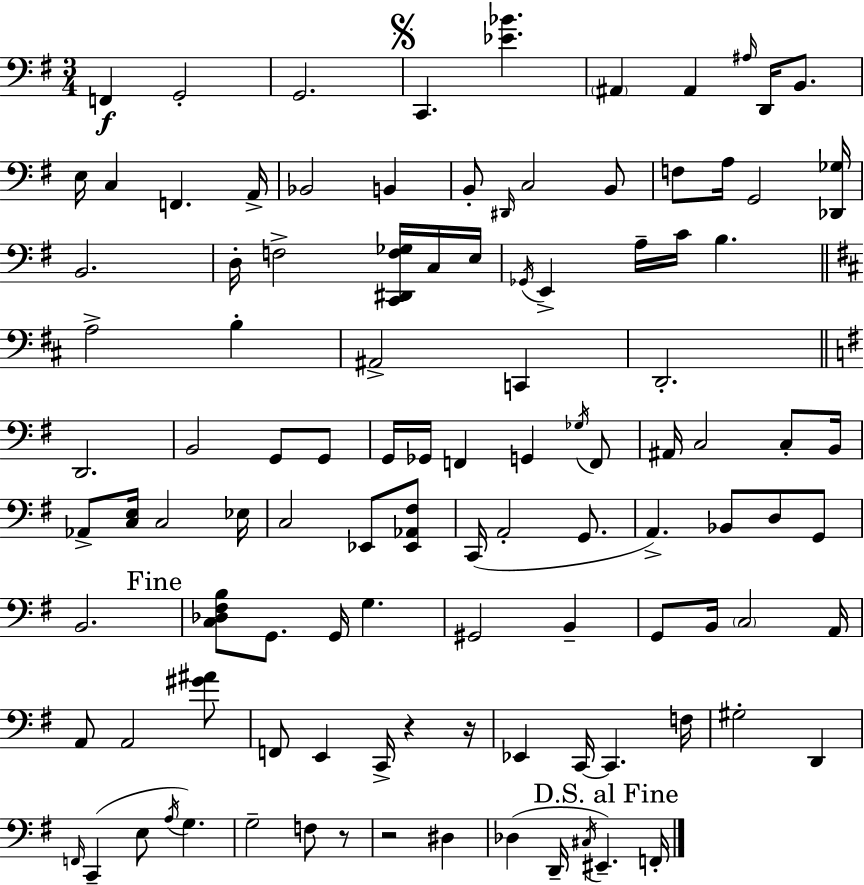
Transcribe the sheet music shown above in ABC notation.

X:1
T:
M:3/4
L:1/8
K:Em clef=bass
!f!=F,,2 .G,,4 | G,,6 !segno!| C,,3 [_E_B]3 | ^A,,2 ^A,,2 {^A,/2} D,,/2 B,,3/2 |
E,/2 C,2 =F,,3 !accent!A,,/2 | _B,,4 =B,,2 | .B,, {^D,,/2} C,4 B,, | =F, A,/2 G,,4 [_D,,_G,]/2 |
B,,6 | .D,/2 !accent!=F,4 [C,,^D,,=F,_G,]/2 C,/2 E,/2 | {/_G,,/2} !accent!E,,2 !tenuto!A,/2 C/2 B,3 ||
K:D clef=bass
!accent!A,4 .B,2 | !accent!^A,,4 =C,,2 | .D,,6 ||
K:G clef=bass
D,,6 | B,,4 G,, G,, | G,,/2 _G,,/2 =F,,2 =G,,2 {/_G,/2} =F,, | ^A,,/2 C,4 .C, B,,/2 |
!accent!_A,, [C,E,]/2 C,4 _E,/2 | C,4 _E,, [_E,,_A,,F,] | (C,,/2 .A,,4 G,,3/2 | !accent!A,,3) _B,, D, G,, |
B,,6 "^Fine"| [C,_D,F,B,] G,,3/2 G,,/2 G,3 | ^G,,4 !tenuto!B,,2 | G,, B,,/2 C,4 A,,/2 |
A,, A,,4 [^G^A] | =F,, E,,2 !accent!C,,/2 z2 z/2 | _E,,2 C,,/2- C,,3 =F,/2 | .^G,4 D,,2 |
{=F,,/2} (!tenuto!C,,2 E, {/A,/2} G,3) | !tenuto!G,4 =F, z | z4 ^D,2 | (_D,2 !tenuto!=D,,/2 {/^C,/2} !tenuto!^E,,3) .=F,,/2 "^D.S. al Fine"|]